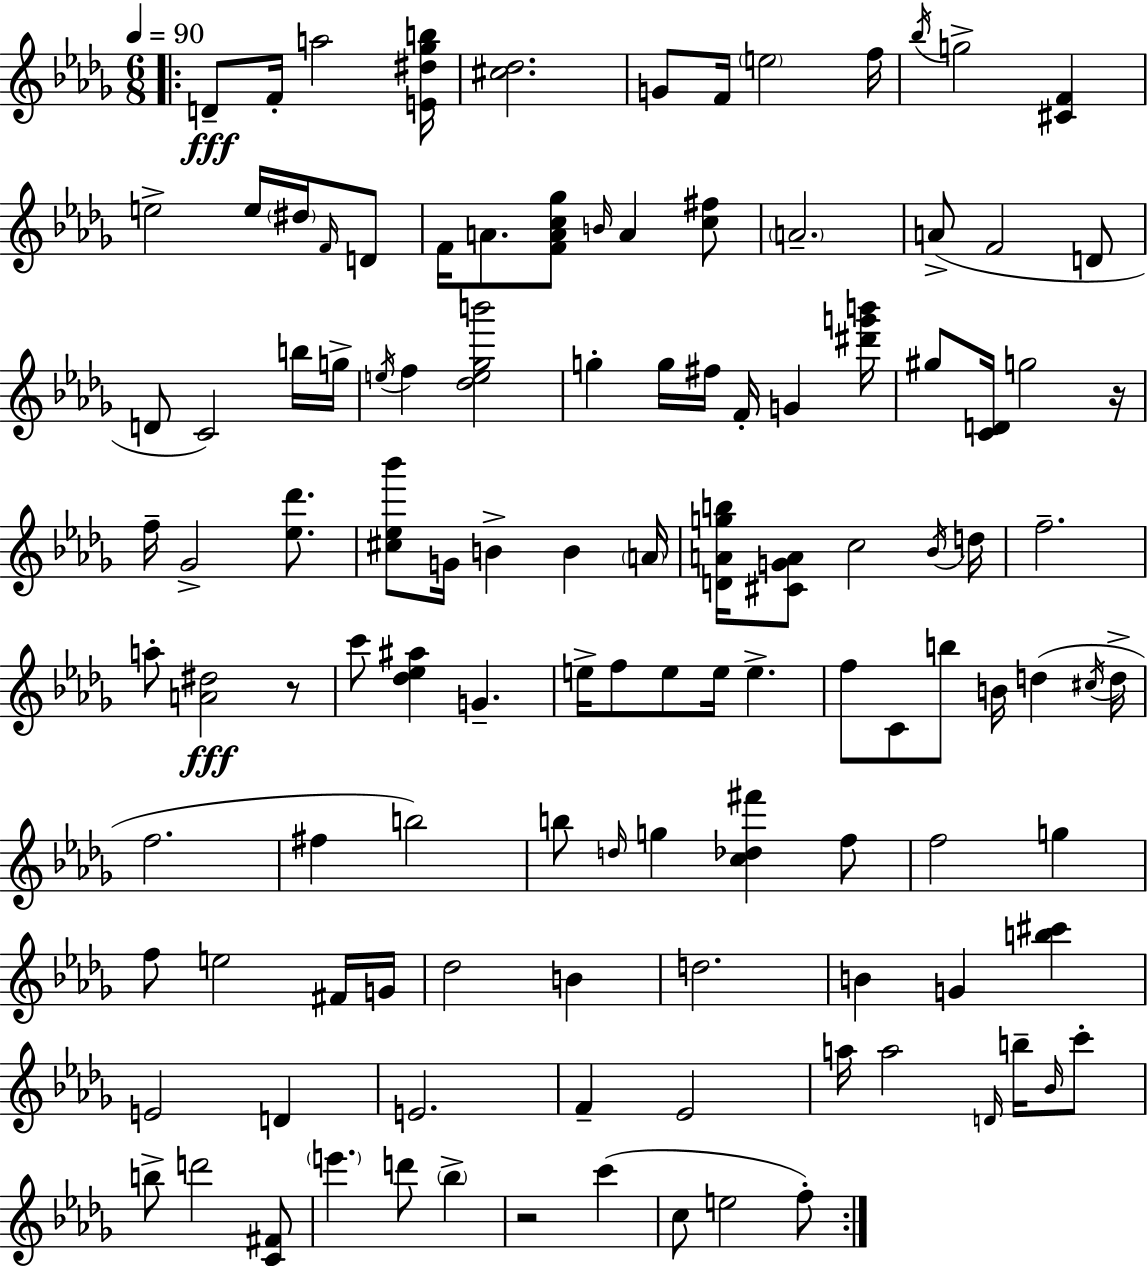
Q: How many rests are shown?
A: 3